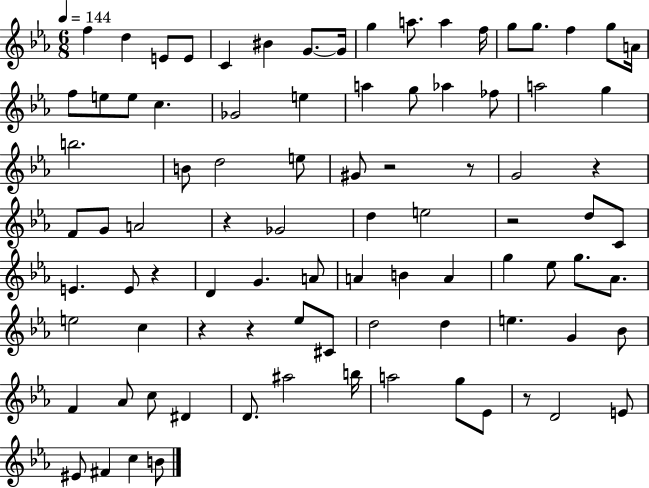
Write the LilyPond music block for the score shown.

{
  \clef treble
  \numericTimeSignature
  \time 6/8
  \key ees \major
  \tempo 4 = 144
  f''4 d''4 e'8 e'8 | c'4 bis'4 g'8.~ g'16 | g''4 a''8. a''4 f''16 | g''8 g''8. f''4 g''8 a'16 | \break f''8 e''8 e''8 c''4. | ges'2 e''4 | a''4 g''8 aes''4 fes''8 | a''2 g''4 | \break b''2. | b'8 d''2 e''8 | gis'8 r2 r8 | g'2 r4 | \break f'8 g'8 a'2 | r4 ges'2 | d''4 e''2 | r2 d''8 c'8 | \break e'4. e'8 r4 | d'4 g'4. a'8 | a'4 b'4 a'4 | g''4 ees''8 g''8. aes'8. | \break e''2 c''4 | r4 r4 ees''8 cis'8 | d''2 d''4 | e''4. g'4 bes'8 | \break f'4 aes'8 c''8 dis'4 | d'8. ais''2 b''16 | a''2 g''8 ees'8 | r8 d'2 e'8 | \break eis'8 fis'4 c''4 b'8 | \bar "|."
}